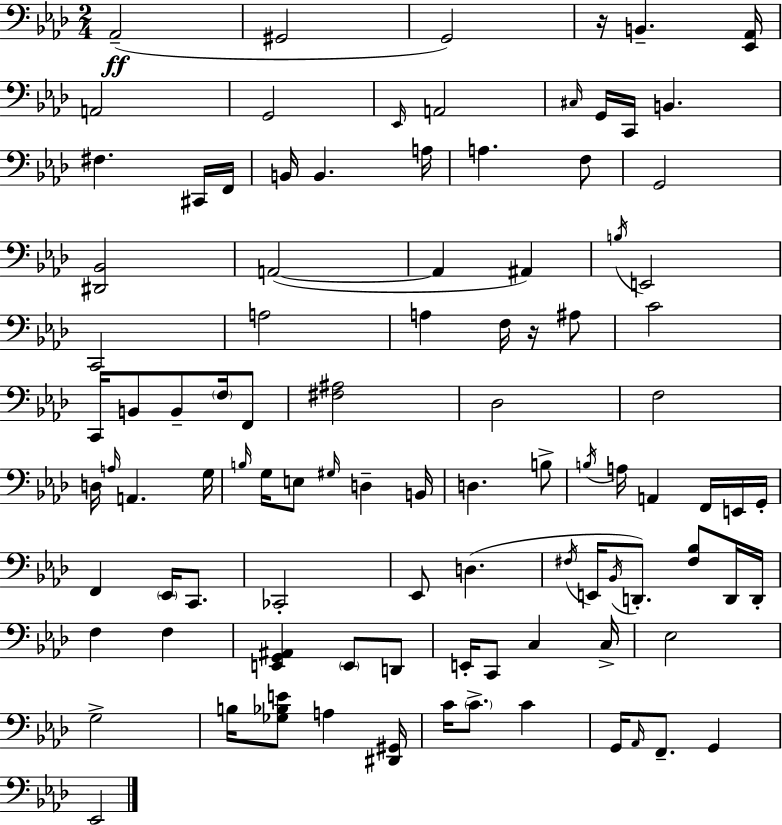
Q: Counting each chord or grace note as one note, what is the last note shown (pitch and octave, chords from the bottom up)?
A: Eb2